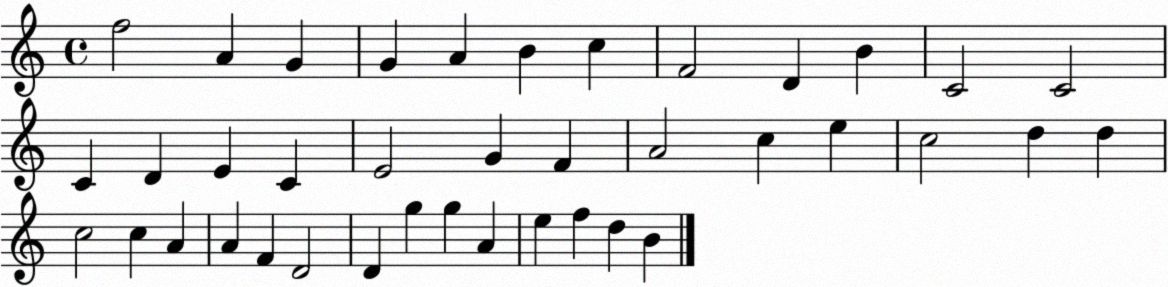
X:1
T:
M:C
L:1/8
K:C
f4 A2 G2 | G2 A2 B2 c2 | F4 D2 B2 | C4 C4 |
C2 D2 E2 C2 | E4 G2 F2 | A4 c2 e2 | c4 d2 d2 |
c4 c2 A2 | A2 F2 D4 | D2 g2 g2 A2 | e2 f2 d2 B2 |]